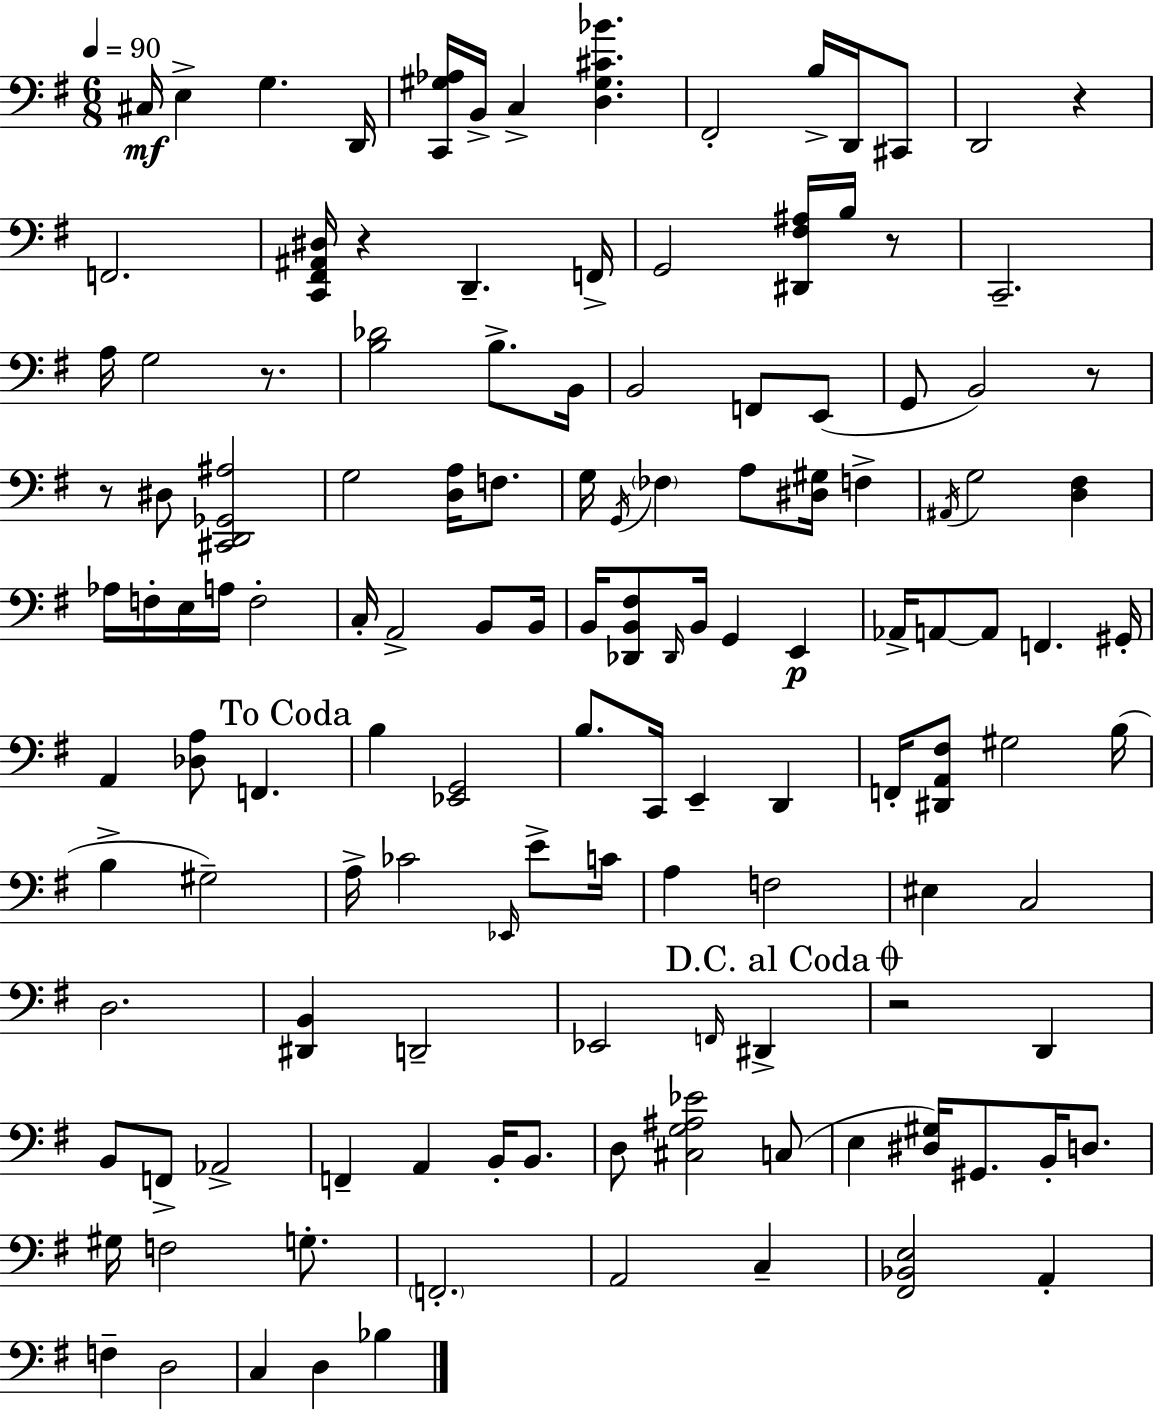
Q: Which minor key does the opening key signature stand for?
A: E minor